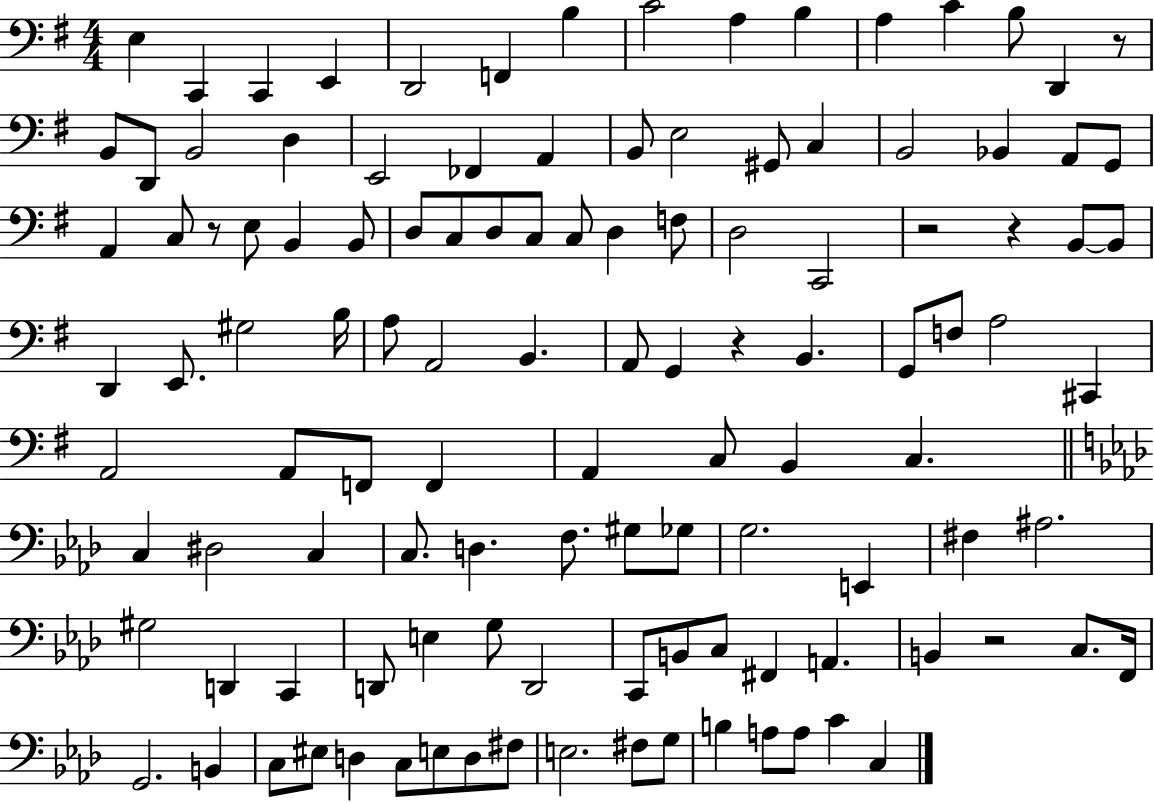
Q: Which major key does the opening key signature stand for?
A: G major